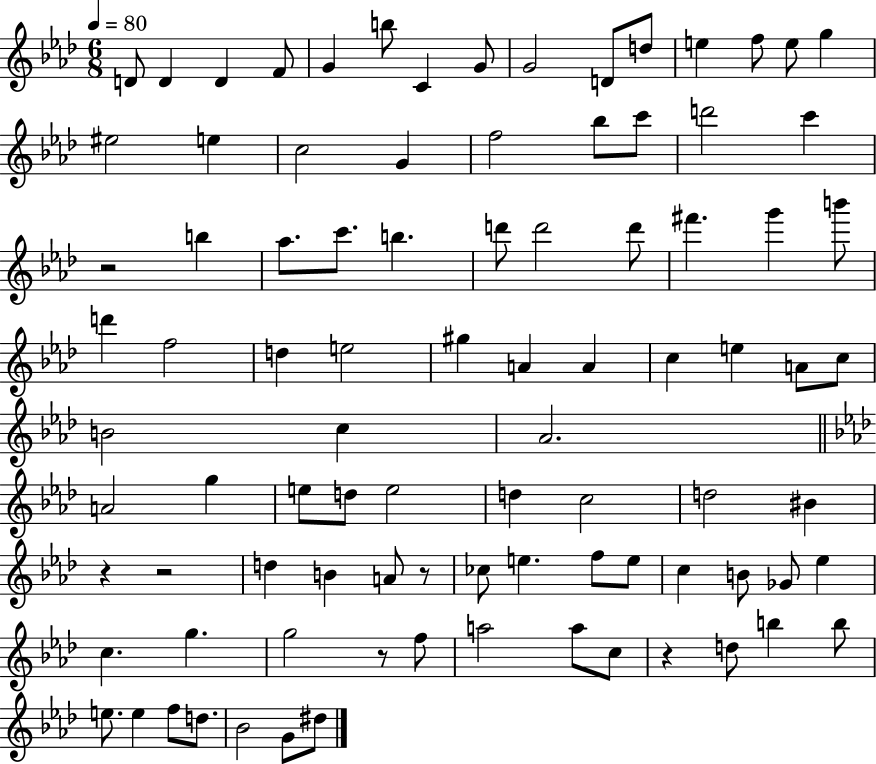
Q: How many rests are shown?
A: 6